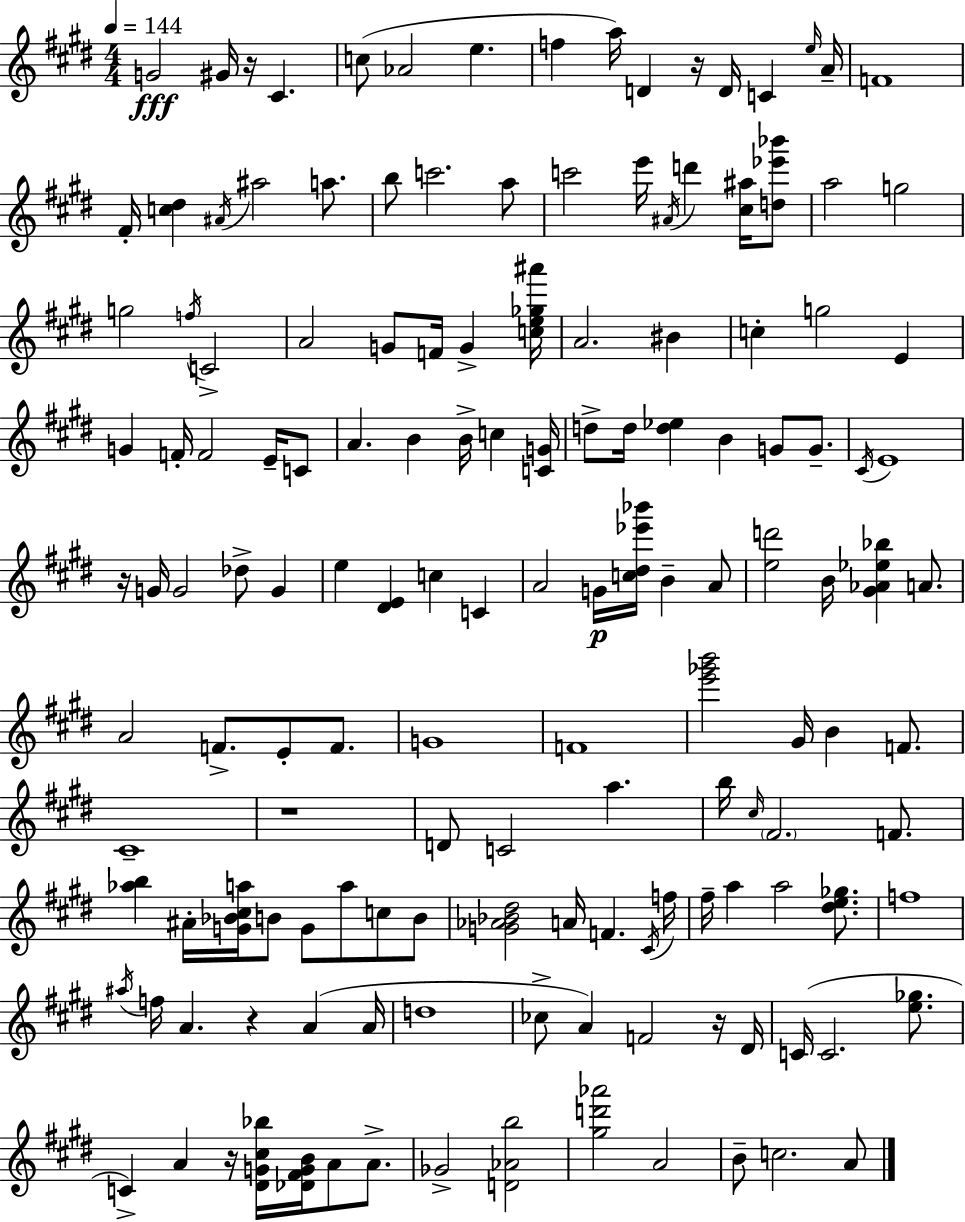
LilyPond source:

{
  \clef treble
  \numericTimeSignature
  \time 4/4
  \key e \major
  \tempo 4 = 144
  g'2\fff gis'16 r16 cis'4. | c''8( aes'2 e''4. | f''4 a''16) d'4 r16 d'16 c'4 \grace { e''16 } a'16-- | f'1 | \break fis'16-. <c'' dis''>4 \acciaccatura { ais'16 } ais''2 a''8. | b''8 c'''2. a''8 | c'''2 e'''16 \acciaccatura { ais'16 } d'''4 <cis'' ais''>16 <d'' ees''' bes'''>8 | a''2 g''2 | \break g''2 \acciaccatura { f''16 } c'2-> | a'2 g'8 f'16 g'4-> <c'' e'' ges'' ais'''>16 | a'2. bis'4 | c''4-. g''2 e'4 | \break g'4 f'16-. f'2 e'16-- c'8 | a'4. b'4 b'16-> c''4 <c' g'>16 | d''8-> d''16 <d'' ees''>4 b'4 g'8 g'8.-- | \acciaccatura { cis'16 } e'1 | \break r16 g'16 g'2 des''8-> g'4 | e''4 <dis' e'>4 c''4 c'4 | a'2 g'16\p <c'' dis'' ees''' bes'''>16 b'4-- a'8 | <e'' d'''>2 b'16 <gis' aes' ees'' bes''>4 a'8. | \break a'2 f'8.-> e'8-. f'8. | g'1 | f'1 | <e''' ges''' b'''>2 gis'16 b'4 f'8. | \break cis'1-- | r1 | d'8 c'2 a''4. | b''16 \grace { cis''16 } \parenthesize fis'2. f'8. | \break <aes'' b''>4 ais'16-. <g' bes' cis'' a''>16 b'8 g'8 a''8 c''8 b'8 | <g' aes' bes' dis''>2 a'16 f'4. \acciaccatura { cis'16 } f''16 | fis''16-- a''4 a''2 <dis'' e'' ges''>8. | f''1 | \break \acciaccatura { ais''16 } f''16 a'4. r4 a'4( a'16 | d''1 | ces''8-> a'4) f'2 r16 dis'16 | c'16( c'2. <e'' ges''>8. | \break c'4->) a'4 r16 <dis' g' cis'' bes''>16 <des' fis' g' b'>16 a'8 a'8.-> | ges'2-> <d' aes' b''>2 | <gis'' d''' aes'''>2 a'2 | b'8-- c''2. a'8 | \break \bar "|."
}